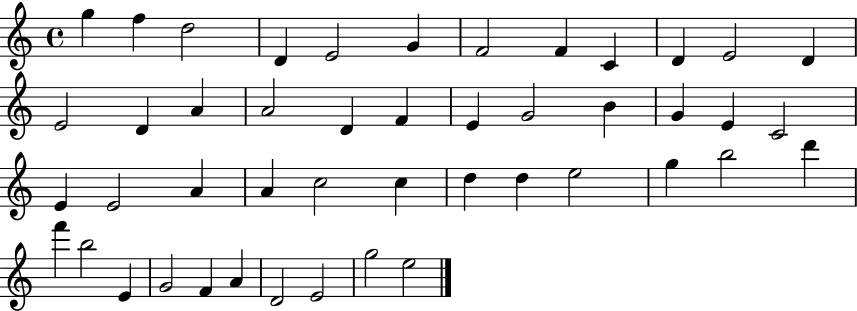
X:1
T:
M:C
L:1/8
K:C
g2 f2 d4 | D2 E4 G2 | F4 F2 C2 | D2 E4 D2 |
E4 D2 A2 | A4 D2 F2 | E2 G4 B2 | G2 E2 C4 |
E2 E4 A2 | A2 c4 c2 | d2 d2 e4 | g2 b4 d'2 |
f'2 b4 E2 | G4 F2 A2 | D4 E4 | g4 e4 |]